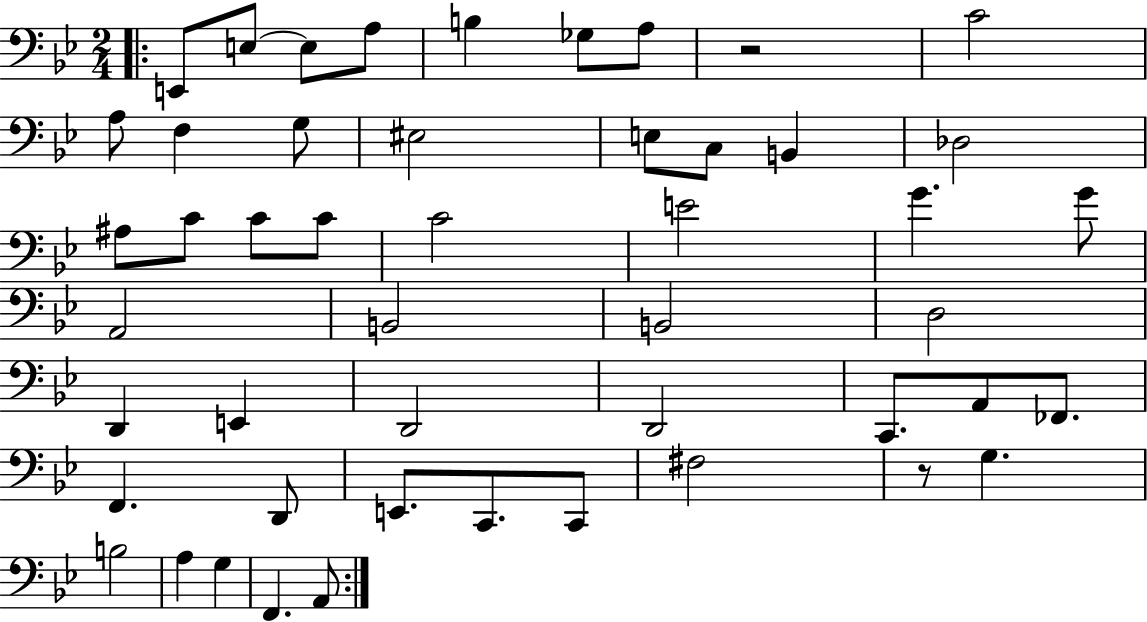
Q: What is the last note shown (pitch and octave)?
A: A2